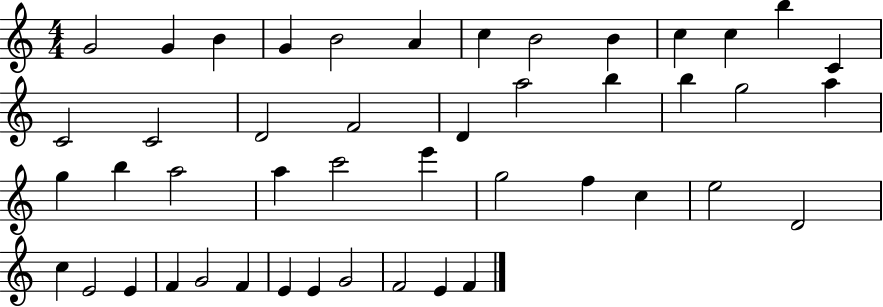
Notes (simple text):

G4/h G4/q B4/q G4/q B4/h A4/q C5/q B4/h B4/q C5/q C5/q B5/q C4/q C4/h C4/h D4/h F4/h D4/q A5/h B5/q B5/q G5/h A5/q G5/q B5/q A5/h A5/q C6/h E6/q G5/h F5/q C5/q E5/h D4/h C5/q E4/h E4/q F4/q G4/h F4/q E4/q E4/q G4/h F4/h E4/q F4/q